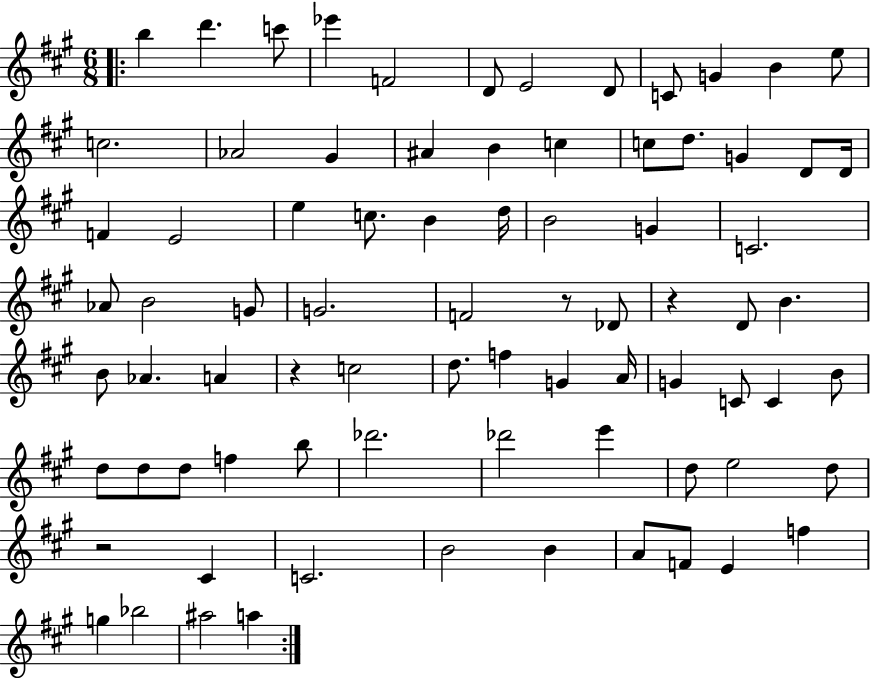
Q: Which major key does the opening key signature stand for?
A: A major